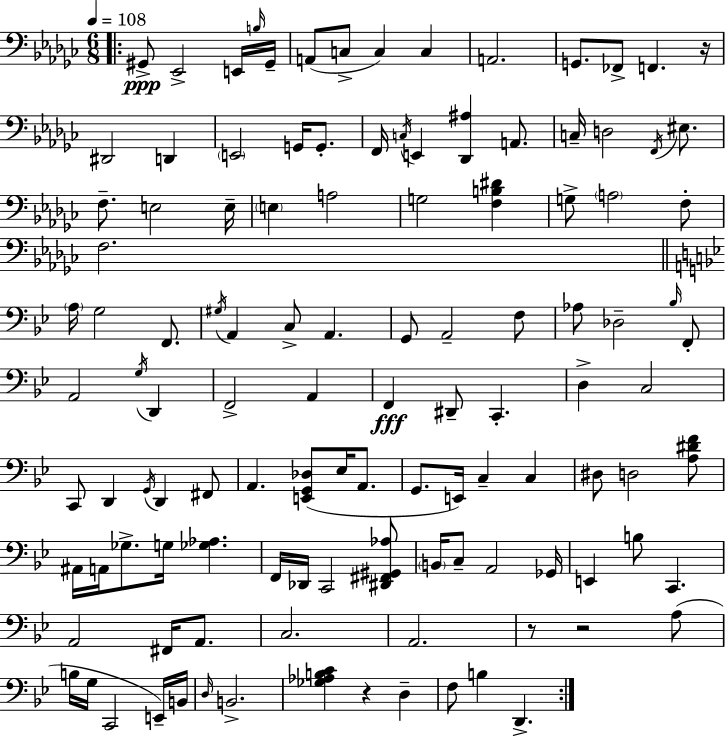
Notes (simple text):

G#2/e Eb2/h E2/s {B3/s} G#2/s A2/e C3/e C3/q C3/q A2/h. G2/e. Fb2/e F2/q. R/s D#2/h D2/q E2/h G2/s G2/e. F2/s {C3/s} E2/q [Db2,A#3]/q A2/e. C3/s D3/h {F2/s} E#3/e. F3/e. E3/h E3/s E3/q A3/h G3/h [F3,B3,D#4]/q G3/e A3/h F3/e F3/h. A3/s G3/h F2/e. {G#3/s} A2/q C3/e A2/q. G2/e A2/h F3/e Ab3/e Db3/h {Bb3/s} F2/e A2/h {G3/s} D2/q F2/h A2/q F2/q D#2/e C2/q. D3/q C3/h C2/e D2/q {G2/s} D2/q F#2/e A2/q. [E2,G2,Db3]/e Eb3/s A2/e. G2/e. E2/s C3/q C3/q D#3/e D3/h [A3,D#4,F4]/e A#2/s A2/s Gb3/e. G3/s [Gb3,Ab3]/q. F2/s Db2/s C2/h [D#2,F#2,G#2,Ab3]/e B2/s C3/e A2/h Gb2/s E2/q B3/e C2/q. A2/h F#2/s A2/e. C3/h. A2/h. R/e R/h A3/e B3/s G3/s C2/h E2/s B2/s {D3/s} B2/h. [Gb3,Ab3,B3,C4]/q R/q D3/q F3/e B3/q D2/q.